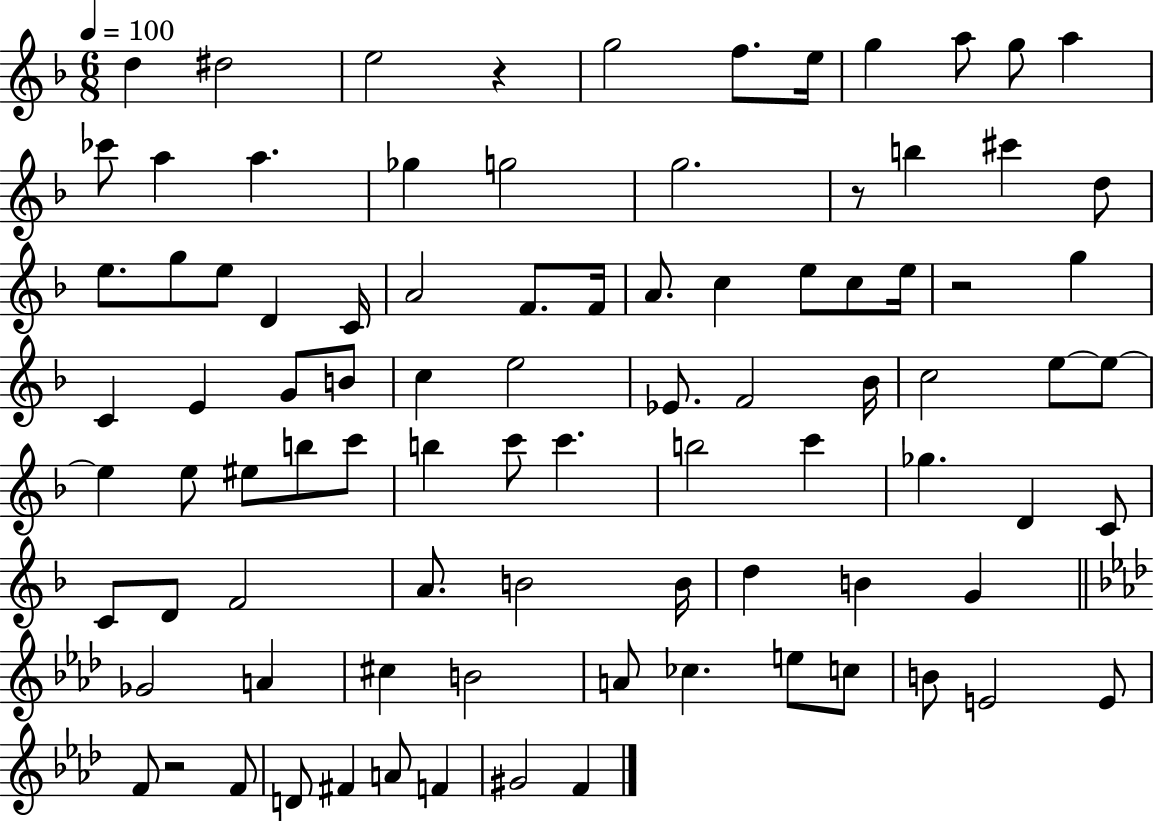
D5/q D#5/h E5/h R/q G5/h F5/e. E5/s G5/q A5/e G5/e A5/q Cb6/e A5/q A5/q. Gb5/q G5/h G5/h. R/e B5/q C#6/q D5/e E5/e. G5/e E5/e D4/q C4/s A4/h F4/e. F4/s A4/e. C5/q E5/e C5/e E5/s R/h G5/q C4/q E4/q G4/e B4/e C5/q E5/h Eb4/e. F4/h Bb4/s C5/h E5/e E5/e E5/q E5/e E#5/e B5/e C6/e B5/q C6/e C6/q. B5/h C6/q Gb5/q. D4/q C4/e C4/e D4/e F4/h A4/e. B4/h B4/s D5/q B4/q G4/q Gb4/h A4/q C#5/q B4/h A4/e Cb5/q. E5/e C5/e B4/e E4/h E4/e F4/e R/h F4/e D4/e F#4/q A4/e F4/q G#4/h F4/q